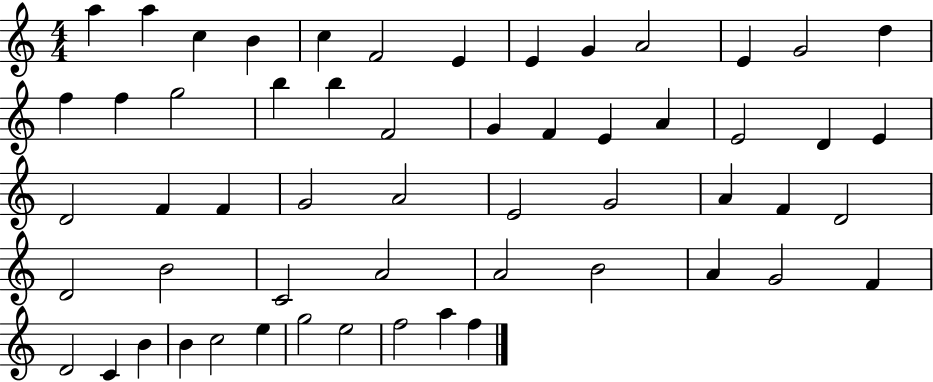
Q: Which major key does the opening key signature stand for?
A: C major